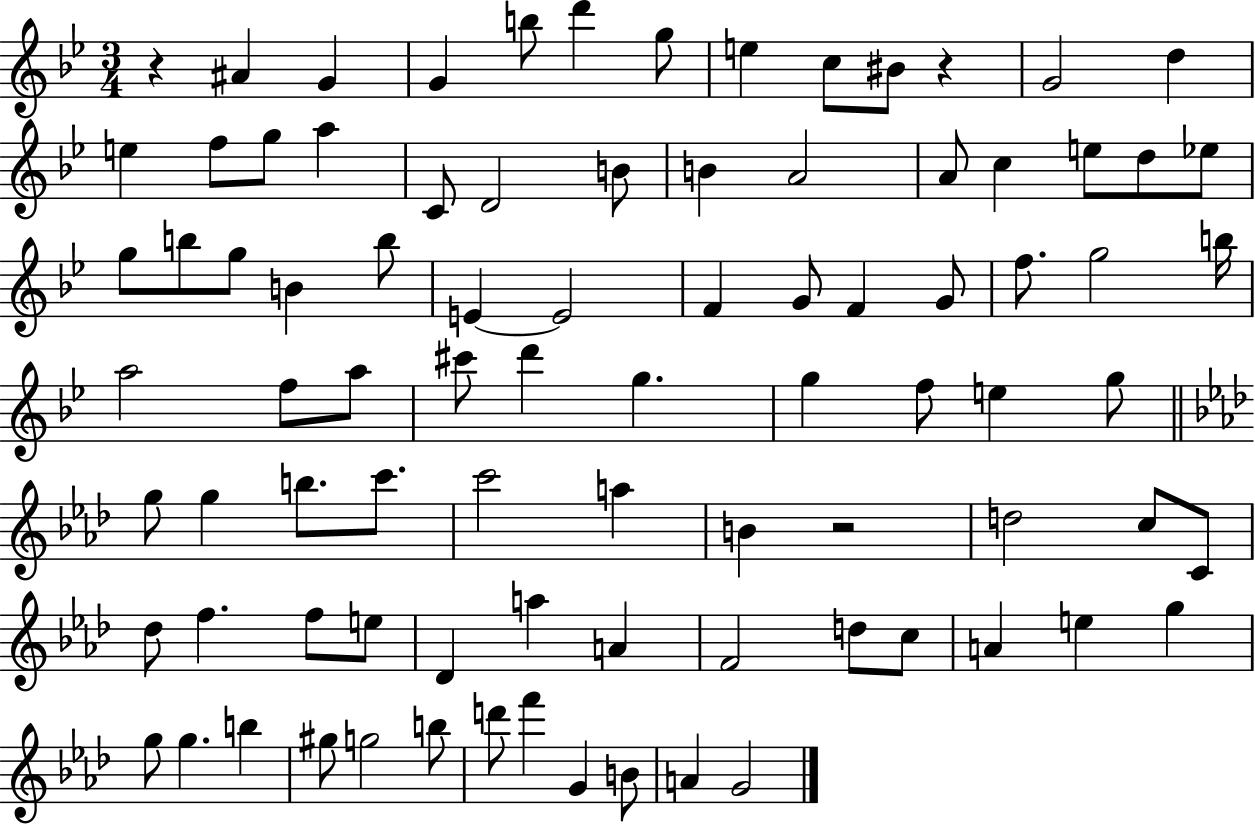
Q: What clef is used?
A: treble